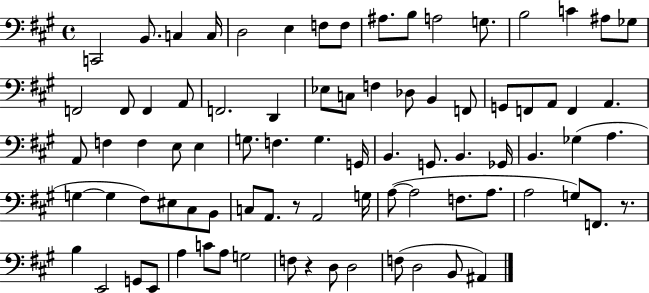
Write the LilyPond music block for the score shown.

{
  \clef bass
  \time 4/4
  \defaultTimeSignature
  \key a \major
  c,2 b,8. c4 c16 | d2 e4 f8 f8 | ais8. b8 a2 g8. | b2 c'4 ais8 ges8 | \break f,2 f,8 f,4 a,8 | f,2. d,4 | ees8 c8 f4 des8 b,4 f,8 | g,8 f,8 a,8 f,4 a,4. | \break a,8 f4 f4 e8 e4 | g8. f4. g4. g,16 | b,4. g,8. b,4. ges,16 | b,4. ges4( a4. | \break g4~ g4 fis8) eis8 cis8 b,8 | c8 a,8. r8 a,2 g16 | a8~( a2 f8. a8. | a2 g8) f,8. r8. | \break b4 e,2 g,8 e,8 | a4 c'8 a8 g2 | f8 r4 d8 d2 | f8( d2 b,8 ais,4) | \break \bar "|."
}